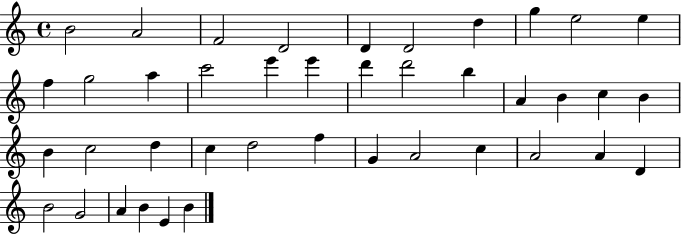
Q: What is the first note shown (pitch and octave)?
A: B4